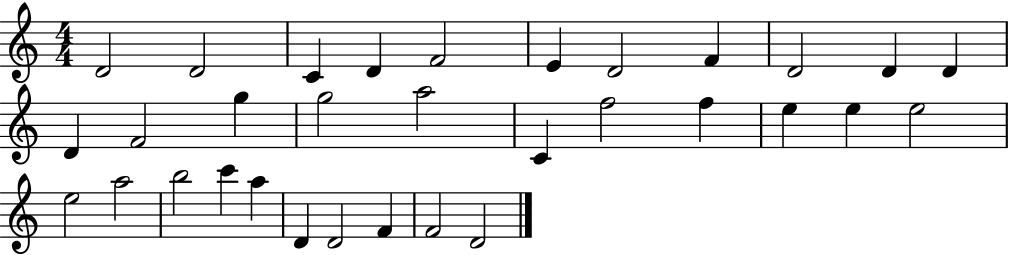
{
  \clef treble
  \numericTimeSignature
  \time 4/4
  \key c \major
  d'2 d'2 | c'4 d'4 f'2 | e'4 d'2 f'4 | d'2 d'4 d'4 | \break d'4 f'2 g''4 | g''2 a''2 | c'4 f''2 f''4 | e''4 e''4 e''2 | \break e''2 a''2 | b''2 c'''4 a''4 | d'4 d'2 f'4 | f'2 d'2 | \break \bar "|."
}